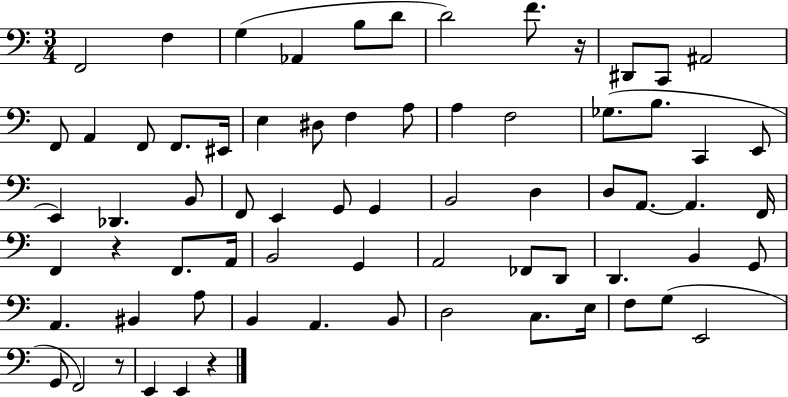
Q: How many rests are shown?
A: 4